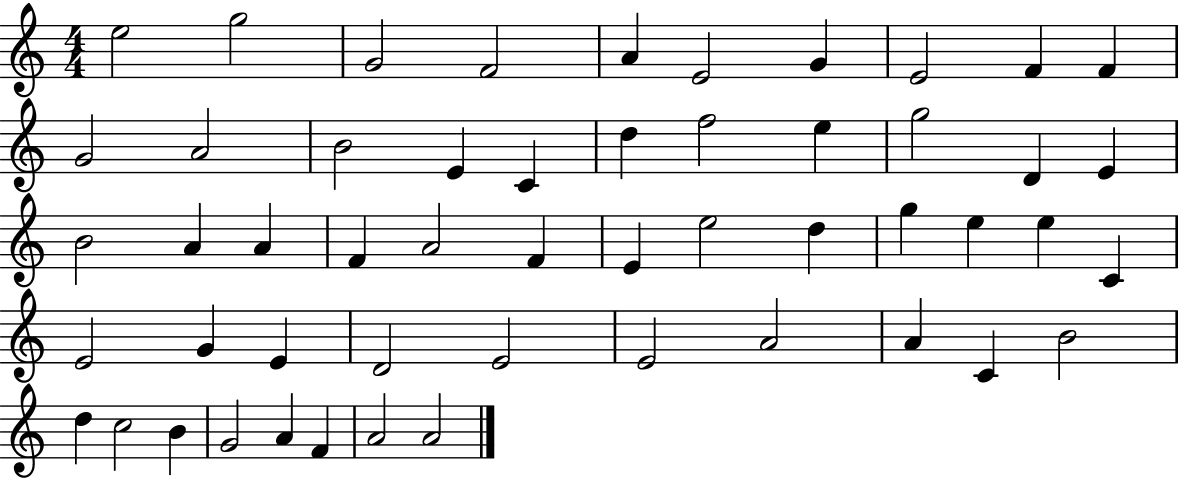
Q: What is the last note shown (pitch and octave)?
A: A4